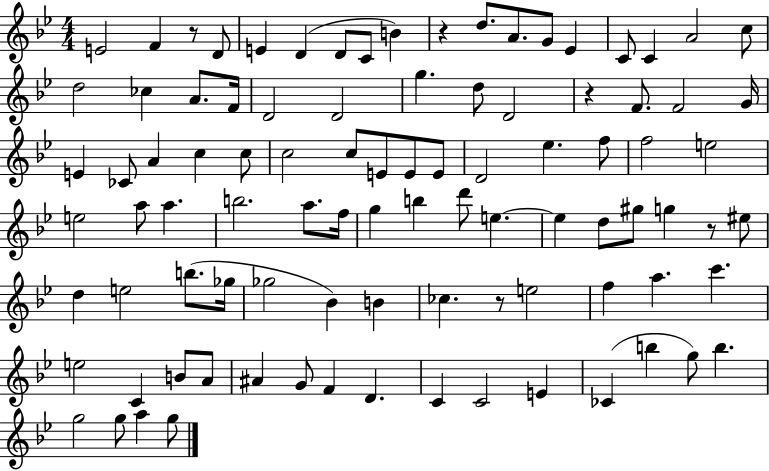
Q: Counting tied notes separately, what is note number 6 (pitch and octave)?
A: D4